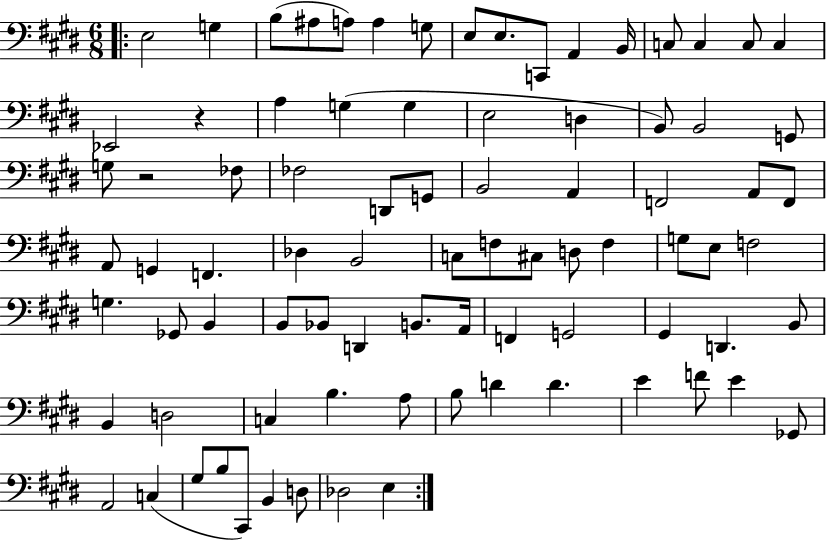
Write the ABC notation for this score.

X:1
T:
M:6/8
L:1/8
K:E clef=bass
|: E,4 =G,2 | (B, ^A, =A,) =A,2 =G, | E, E,3/2 =C,, A,,2 B,,/2 | =C, =C,2 =C, =C,2 |
_E,,4 z2 | A,2 (=G,2 =G,2 | E,4 =D,2 | B,,) B,,4 =G,, |
=G, z4 _F, | _F,4 =D,, =G,, | B,,4 A,,2 | =F,,4 A,, =F,, |
A,, =G,,2 =F,,3 | _D,2 B,,4 | =C, =F, ^C, =D, =F,2 | =G, E, =F,4 |
=G,3 _G,, B,,2 | B,, _B,, =D,,2 =B,,3/2 A,,/2 | =F,,2 =G,,4 | G,,2 =D,,3 B,, |
B,,2 =D,4 | =C,2 B,3 A, | B, =D2 =D3 | E2 =F E2 _G,, |
A,,4 (=C,2 | G, B, C,,) B,,2 =D, | _D,4 E,2 :|